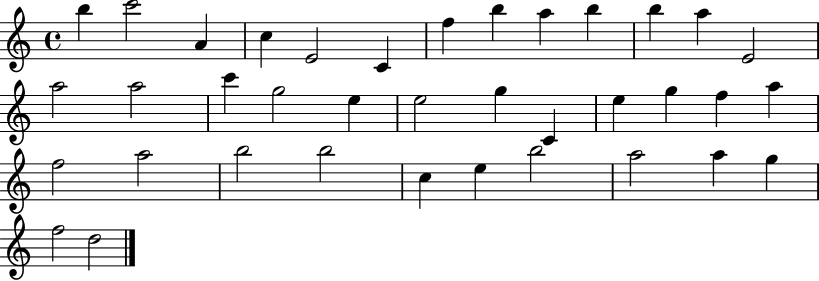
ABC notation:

X:1
T:
M:C
L:1/8
K:C
b2 c'4 A2 | c2 E4 C2 | f2 b2 a2 b2 | b2 a2 E4 |
a4 a4 | c'2 g4 e2 | e4 g2 C2 | e2 g2 f2 a2 |
f4 a4 | b4 b4 | c2 e2 b4 | a4 a2 g2 |
f4 d4 |]